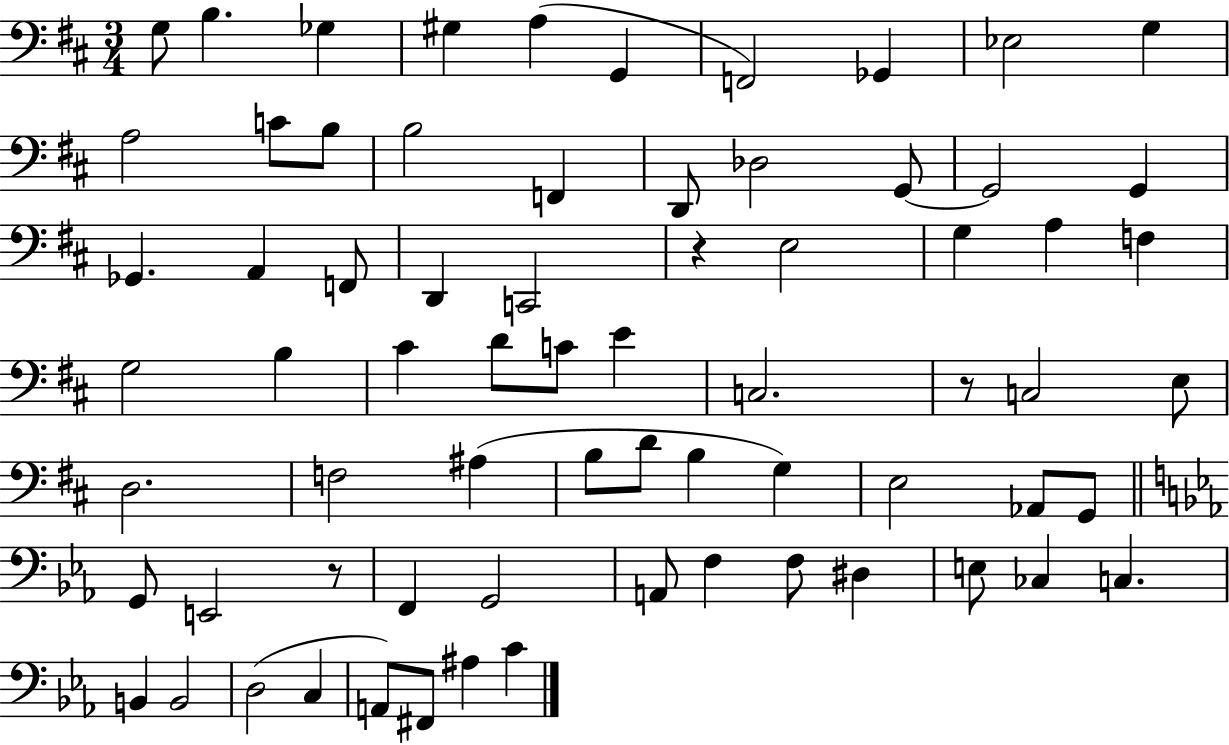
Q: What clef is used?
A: bass